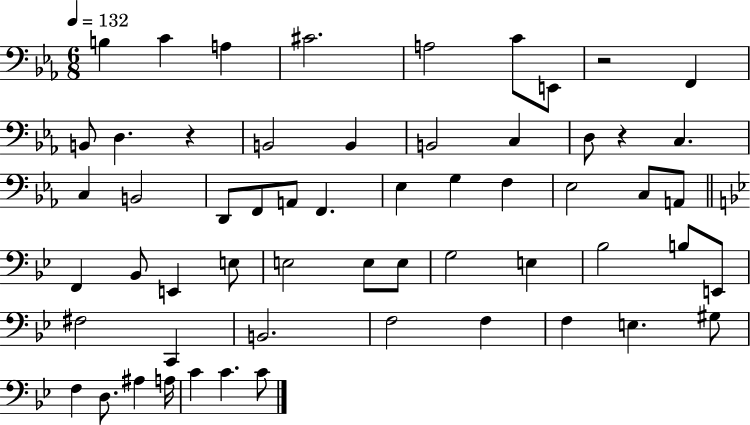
X:1
T:
M:6/8
L:1/8
Q:1/4=132
K:Eb clef=bass
=B,2 C2 =A,2 | ^C6 | =A,4 C =E,, | z4 F,,2 |
=B,, D,3 z2 | =B,,4 =B,,2 | =B,,4 C,2 | D, z2 C,3 |
C,2 =B,,4 | D,, F,, =A,, F,,3 | E,2 G,2 F,2 | E,4 C, =A,, ||
K:Bb clef=bass
F,,2 B,, =E,,2 =E, | =E,4 =E, =E, | G,4 =E,2 | B,4 =B, =E,, |
^F,4 C,,2 | =B,,6 | F,4 F,2 | F,2 =E,3 ^G, |
F,2 D,3/2 ^A,2 =A,/2 | C2 C3 C |]